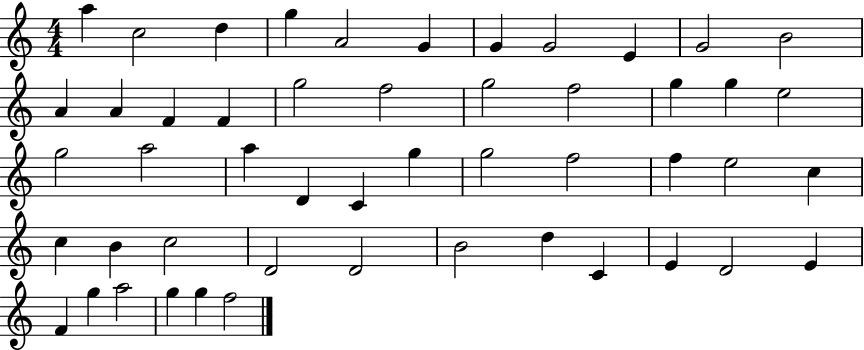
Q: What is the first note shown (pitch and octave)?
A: A5